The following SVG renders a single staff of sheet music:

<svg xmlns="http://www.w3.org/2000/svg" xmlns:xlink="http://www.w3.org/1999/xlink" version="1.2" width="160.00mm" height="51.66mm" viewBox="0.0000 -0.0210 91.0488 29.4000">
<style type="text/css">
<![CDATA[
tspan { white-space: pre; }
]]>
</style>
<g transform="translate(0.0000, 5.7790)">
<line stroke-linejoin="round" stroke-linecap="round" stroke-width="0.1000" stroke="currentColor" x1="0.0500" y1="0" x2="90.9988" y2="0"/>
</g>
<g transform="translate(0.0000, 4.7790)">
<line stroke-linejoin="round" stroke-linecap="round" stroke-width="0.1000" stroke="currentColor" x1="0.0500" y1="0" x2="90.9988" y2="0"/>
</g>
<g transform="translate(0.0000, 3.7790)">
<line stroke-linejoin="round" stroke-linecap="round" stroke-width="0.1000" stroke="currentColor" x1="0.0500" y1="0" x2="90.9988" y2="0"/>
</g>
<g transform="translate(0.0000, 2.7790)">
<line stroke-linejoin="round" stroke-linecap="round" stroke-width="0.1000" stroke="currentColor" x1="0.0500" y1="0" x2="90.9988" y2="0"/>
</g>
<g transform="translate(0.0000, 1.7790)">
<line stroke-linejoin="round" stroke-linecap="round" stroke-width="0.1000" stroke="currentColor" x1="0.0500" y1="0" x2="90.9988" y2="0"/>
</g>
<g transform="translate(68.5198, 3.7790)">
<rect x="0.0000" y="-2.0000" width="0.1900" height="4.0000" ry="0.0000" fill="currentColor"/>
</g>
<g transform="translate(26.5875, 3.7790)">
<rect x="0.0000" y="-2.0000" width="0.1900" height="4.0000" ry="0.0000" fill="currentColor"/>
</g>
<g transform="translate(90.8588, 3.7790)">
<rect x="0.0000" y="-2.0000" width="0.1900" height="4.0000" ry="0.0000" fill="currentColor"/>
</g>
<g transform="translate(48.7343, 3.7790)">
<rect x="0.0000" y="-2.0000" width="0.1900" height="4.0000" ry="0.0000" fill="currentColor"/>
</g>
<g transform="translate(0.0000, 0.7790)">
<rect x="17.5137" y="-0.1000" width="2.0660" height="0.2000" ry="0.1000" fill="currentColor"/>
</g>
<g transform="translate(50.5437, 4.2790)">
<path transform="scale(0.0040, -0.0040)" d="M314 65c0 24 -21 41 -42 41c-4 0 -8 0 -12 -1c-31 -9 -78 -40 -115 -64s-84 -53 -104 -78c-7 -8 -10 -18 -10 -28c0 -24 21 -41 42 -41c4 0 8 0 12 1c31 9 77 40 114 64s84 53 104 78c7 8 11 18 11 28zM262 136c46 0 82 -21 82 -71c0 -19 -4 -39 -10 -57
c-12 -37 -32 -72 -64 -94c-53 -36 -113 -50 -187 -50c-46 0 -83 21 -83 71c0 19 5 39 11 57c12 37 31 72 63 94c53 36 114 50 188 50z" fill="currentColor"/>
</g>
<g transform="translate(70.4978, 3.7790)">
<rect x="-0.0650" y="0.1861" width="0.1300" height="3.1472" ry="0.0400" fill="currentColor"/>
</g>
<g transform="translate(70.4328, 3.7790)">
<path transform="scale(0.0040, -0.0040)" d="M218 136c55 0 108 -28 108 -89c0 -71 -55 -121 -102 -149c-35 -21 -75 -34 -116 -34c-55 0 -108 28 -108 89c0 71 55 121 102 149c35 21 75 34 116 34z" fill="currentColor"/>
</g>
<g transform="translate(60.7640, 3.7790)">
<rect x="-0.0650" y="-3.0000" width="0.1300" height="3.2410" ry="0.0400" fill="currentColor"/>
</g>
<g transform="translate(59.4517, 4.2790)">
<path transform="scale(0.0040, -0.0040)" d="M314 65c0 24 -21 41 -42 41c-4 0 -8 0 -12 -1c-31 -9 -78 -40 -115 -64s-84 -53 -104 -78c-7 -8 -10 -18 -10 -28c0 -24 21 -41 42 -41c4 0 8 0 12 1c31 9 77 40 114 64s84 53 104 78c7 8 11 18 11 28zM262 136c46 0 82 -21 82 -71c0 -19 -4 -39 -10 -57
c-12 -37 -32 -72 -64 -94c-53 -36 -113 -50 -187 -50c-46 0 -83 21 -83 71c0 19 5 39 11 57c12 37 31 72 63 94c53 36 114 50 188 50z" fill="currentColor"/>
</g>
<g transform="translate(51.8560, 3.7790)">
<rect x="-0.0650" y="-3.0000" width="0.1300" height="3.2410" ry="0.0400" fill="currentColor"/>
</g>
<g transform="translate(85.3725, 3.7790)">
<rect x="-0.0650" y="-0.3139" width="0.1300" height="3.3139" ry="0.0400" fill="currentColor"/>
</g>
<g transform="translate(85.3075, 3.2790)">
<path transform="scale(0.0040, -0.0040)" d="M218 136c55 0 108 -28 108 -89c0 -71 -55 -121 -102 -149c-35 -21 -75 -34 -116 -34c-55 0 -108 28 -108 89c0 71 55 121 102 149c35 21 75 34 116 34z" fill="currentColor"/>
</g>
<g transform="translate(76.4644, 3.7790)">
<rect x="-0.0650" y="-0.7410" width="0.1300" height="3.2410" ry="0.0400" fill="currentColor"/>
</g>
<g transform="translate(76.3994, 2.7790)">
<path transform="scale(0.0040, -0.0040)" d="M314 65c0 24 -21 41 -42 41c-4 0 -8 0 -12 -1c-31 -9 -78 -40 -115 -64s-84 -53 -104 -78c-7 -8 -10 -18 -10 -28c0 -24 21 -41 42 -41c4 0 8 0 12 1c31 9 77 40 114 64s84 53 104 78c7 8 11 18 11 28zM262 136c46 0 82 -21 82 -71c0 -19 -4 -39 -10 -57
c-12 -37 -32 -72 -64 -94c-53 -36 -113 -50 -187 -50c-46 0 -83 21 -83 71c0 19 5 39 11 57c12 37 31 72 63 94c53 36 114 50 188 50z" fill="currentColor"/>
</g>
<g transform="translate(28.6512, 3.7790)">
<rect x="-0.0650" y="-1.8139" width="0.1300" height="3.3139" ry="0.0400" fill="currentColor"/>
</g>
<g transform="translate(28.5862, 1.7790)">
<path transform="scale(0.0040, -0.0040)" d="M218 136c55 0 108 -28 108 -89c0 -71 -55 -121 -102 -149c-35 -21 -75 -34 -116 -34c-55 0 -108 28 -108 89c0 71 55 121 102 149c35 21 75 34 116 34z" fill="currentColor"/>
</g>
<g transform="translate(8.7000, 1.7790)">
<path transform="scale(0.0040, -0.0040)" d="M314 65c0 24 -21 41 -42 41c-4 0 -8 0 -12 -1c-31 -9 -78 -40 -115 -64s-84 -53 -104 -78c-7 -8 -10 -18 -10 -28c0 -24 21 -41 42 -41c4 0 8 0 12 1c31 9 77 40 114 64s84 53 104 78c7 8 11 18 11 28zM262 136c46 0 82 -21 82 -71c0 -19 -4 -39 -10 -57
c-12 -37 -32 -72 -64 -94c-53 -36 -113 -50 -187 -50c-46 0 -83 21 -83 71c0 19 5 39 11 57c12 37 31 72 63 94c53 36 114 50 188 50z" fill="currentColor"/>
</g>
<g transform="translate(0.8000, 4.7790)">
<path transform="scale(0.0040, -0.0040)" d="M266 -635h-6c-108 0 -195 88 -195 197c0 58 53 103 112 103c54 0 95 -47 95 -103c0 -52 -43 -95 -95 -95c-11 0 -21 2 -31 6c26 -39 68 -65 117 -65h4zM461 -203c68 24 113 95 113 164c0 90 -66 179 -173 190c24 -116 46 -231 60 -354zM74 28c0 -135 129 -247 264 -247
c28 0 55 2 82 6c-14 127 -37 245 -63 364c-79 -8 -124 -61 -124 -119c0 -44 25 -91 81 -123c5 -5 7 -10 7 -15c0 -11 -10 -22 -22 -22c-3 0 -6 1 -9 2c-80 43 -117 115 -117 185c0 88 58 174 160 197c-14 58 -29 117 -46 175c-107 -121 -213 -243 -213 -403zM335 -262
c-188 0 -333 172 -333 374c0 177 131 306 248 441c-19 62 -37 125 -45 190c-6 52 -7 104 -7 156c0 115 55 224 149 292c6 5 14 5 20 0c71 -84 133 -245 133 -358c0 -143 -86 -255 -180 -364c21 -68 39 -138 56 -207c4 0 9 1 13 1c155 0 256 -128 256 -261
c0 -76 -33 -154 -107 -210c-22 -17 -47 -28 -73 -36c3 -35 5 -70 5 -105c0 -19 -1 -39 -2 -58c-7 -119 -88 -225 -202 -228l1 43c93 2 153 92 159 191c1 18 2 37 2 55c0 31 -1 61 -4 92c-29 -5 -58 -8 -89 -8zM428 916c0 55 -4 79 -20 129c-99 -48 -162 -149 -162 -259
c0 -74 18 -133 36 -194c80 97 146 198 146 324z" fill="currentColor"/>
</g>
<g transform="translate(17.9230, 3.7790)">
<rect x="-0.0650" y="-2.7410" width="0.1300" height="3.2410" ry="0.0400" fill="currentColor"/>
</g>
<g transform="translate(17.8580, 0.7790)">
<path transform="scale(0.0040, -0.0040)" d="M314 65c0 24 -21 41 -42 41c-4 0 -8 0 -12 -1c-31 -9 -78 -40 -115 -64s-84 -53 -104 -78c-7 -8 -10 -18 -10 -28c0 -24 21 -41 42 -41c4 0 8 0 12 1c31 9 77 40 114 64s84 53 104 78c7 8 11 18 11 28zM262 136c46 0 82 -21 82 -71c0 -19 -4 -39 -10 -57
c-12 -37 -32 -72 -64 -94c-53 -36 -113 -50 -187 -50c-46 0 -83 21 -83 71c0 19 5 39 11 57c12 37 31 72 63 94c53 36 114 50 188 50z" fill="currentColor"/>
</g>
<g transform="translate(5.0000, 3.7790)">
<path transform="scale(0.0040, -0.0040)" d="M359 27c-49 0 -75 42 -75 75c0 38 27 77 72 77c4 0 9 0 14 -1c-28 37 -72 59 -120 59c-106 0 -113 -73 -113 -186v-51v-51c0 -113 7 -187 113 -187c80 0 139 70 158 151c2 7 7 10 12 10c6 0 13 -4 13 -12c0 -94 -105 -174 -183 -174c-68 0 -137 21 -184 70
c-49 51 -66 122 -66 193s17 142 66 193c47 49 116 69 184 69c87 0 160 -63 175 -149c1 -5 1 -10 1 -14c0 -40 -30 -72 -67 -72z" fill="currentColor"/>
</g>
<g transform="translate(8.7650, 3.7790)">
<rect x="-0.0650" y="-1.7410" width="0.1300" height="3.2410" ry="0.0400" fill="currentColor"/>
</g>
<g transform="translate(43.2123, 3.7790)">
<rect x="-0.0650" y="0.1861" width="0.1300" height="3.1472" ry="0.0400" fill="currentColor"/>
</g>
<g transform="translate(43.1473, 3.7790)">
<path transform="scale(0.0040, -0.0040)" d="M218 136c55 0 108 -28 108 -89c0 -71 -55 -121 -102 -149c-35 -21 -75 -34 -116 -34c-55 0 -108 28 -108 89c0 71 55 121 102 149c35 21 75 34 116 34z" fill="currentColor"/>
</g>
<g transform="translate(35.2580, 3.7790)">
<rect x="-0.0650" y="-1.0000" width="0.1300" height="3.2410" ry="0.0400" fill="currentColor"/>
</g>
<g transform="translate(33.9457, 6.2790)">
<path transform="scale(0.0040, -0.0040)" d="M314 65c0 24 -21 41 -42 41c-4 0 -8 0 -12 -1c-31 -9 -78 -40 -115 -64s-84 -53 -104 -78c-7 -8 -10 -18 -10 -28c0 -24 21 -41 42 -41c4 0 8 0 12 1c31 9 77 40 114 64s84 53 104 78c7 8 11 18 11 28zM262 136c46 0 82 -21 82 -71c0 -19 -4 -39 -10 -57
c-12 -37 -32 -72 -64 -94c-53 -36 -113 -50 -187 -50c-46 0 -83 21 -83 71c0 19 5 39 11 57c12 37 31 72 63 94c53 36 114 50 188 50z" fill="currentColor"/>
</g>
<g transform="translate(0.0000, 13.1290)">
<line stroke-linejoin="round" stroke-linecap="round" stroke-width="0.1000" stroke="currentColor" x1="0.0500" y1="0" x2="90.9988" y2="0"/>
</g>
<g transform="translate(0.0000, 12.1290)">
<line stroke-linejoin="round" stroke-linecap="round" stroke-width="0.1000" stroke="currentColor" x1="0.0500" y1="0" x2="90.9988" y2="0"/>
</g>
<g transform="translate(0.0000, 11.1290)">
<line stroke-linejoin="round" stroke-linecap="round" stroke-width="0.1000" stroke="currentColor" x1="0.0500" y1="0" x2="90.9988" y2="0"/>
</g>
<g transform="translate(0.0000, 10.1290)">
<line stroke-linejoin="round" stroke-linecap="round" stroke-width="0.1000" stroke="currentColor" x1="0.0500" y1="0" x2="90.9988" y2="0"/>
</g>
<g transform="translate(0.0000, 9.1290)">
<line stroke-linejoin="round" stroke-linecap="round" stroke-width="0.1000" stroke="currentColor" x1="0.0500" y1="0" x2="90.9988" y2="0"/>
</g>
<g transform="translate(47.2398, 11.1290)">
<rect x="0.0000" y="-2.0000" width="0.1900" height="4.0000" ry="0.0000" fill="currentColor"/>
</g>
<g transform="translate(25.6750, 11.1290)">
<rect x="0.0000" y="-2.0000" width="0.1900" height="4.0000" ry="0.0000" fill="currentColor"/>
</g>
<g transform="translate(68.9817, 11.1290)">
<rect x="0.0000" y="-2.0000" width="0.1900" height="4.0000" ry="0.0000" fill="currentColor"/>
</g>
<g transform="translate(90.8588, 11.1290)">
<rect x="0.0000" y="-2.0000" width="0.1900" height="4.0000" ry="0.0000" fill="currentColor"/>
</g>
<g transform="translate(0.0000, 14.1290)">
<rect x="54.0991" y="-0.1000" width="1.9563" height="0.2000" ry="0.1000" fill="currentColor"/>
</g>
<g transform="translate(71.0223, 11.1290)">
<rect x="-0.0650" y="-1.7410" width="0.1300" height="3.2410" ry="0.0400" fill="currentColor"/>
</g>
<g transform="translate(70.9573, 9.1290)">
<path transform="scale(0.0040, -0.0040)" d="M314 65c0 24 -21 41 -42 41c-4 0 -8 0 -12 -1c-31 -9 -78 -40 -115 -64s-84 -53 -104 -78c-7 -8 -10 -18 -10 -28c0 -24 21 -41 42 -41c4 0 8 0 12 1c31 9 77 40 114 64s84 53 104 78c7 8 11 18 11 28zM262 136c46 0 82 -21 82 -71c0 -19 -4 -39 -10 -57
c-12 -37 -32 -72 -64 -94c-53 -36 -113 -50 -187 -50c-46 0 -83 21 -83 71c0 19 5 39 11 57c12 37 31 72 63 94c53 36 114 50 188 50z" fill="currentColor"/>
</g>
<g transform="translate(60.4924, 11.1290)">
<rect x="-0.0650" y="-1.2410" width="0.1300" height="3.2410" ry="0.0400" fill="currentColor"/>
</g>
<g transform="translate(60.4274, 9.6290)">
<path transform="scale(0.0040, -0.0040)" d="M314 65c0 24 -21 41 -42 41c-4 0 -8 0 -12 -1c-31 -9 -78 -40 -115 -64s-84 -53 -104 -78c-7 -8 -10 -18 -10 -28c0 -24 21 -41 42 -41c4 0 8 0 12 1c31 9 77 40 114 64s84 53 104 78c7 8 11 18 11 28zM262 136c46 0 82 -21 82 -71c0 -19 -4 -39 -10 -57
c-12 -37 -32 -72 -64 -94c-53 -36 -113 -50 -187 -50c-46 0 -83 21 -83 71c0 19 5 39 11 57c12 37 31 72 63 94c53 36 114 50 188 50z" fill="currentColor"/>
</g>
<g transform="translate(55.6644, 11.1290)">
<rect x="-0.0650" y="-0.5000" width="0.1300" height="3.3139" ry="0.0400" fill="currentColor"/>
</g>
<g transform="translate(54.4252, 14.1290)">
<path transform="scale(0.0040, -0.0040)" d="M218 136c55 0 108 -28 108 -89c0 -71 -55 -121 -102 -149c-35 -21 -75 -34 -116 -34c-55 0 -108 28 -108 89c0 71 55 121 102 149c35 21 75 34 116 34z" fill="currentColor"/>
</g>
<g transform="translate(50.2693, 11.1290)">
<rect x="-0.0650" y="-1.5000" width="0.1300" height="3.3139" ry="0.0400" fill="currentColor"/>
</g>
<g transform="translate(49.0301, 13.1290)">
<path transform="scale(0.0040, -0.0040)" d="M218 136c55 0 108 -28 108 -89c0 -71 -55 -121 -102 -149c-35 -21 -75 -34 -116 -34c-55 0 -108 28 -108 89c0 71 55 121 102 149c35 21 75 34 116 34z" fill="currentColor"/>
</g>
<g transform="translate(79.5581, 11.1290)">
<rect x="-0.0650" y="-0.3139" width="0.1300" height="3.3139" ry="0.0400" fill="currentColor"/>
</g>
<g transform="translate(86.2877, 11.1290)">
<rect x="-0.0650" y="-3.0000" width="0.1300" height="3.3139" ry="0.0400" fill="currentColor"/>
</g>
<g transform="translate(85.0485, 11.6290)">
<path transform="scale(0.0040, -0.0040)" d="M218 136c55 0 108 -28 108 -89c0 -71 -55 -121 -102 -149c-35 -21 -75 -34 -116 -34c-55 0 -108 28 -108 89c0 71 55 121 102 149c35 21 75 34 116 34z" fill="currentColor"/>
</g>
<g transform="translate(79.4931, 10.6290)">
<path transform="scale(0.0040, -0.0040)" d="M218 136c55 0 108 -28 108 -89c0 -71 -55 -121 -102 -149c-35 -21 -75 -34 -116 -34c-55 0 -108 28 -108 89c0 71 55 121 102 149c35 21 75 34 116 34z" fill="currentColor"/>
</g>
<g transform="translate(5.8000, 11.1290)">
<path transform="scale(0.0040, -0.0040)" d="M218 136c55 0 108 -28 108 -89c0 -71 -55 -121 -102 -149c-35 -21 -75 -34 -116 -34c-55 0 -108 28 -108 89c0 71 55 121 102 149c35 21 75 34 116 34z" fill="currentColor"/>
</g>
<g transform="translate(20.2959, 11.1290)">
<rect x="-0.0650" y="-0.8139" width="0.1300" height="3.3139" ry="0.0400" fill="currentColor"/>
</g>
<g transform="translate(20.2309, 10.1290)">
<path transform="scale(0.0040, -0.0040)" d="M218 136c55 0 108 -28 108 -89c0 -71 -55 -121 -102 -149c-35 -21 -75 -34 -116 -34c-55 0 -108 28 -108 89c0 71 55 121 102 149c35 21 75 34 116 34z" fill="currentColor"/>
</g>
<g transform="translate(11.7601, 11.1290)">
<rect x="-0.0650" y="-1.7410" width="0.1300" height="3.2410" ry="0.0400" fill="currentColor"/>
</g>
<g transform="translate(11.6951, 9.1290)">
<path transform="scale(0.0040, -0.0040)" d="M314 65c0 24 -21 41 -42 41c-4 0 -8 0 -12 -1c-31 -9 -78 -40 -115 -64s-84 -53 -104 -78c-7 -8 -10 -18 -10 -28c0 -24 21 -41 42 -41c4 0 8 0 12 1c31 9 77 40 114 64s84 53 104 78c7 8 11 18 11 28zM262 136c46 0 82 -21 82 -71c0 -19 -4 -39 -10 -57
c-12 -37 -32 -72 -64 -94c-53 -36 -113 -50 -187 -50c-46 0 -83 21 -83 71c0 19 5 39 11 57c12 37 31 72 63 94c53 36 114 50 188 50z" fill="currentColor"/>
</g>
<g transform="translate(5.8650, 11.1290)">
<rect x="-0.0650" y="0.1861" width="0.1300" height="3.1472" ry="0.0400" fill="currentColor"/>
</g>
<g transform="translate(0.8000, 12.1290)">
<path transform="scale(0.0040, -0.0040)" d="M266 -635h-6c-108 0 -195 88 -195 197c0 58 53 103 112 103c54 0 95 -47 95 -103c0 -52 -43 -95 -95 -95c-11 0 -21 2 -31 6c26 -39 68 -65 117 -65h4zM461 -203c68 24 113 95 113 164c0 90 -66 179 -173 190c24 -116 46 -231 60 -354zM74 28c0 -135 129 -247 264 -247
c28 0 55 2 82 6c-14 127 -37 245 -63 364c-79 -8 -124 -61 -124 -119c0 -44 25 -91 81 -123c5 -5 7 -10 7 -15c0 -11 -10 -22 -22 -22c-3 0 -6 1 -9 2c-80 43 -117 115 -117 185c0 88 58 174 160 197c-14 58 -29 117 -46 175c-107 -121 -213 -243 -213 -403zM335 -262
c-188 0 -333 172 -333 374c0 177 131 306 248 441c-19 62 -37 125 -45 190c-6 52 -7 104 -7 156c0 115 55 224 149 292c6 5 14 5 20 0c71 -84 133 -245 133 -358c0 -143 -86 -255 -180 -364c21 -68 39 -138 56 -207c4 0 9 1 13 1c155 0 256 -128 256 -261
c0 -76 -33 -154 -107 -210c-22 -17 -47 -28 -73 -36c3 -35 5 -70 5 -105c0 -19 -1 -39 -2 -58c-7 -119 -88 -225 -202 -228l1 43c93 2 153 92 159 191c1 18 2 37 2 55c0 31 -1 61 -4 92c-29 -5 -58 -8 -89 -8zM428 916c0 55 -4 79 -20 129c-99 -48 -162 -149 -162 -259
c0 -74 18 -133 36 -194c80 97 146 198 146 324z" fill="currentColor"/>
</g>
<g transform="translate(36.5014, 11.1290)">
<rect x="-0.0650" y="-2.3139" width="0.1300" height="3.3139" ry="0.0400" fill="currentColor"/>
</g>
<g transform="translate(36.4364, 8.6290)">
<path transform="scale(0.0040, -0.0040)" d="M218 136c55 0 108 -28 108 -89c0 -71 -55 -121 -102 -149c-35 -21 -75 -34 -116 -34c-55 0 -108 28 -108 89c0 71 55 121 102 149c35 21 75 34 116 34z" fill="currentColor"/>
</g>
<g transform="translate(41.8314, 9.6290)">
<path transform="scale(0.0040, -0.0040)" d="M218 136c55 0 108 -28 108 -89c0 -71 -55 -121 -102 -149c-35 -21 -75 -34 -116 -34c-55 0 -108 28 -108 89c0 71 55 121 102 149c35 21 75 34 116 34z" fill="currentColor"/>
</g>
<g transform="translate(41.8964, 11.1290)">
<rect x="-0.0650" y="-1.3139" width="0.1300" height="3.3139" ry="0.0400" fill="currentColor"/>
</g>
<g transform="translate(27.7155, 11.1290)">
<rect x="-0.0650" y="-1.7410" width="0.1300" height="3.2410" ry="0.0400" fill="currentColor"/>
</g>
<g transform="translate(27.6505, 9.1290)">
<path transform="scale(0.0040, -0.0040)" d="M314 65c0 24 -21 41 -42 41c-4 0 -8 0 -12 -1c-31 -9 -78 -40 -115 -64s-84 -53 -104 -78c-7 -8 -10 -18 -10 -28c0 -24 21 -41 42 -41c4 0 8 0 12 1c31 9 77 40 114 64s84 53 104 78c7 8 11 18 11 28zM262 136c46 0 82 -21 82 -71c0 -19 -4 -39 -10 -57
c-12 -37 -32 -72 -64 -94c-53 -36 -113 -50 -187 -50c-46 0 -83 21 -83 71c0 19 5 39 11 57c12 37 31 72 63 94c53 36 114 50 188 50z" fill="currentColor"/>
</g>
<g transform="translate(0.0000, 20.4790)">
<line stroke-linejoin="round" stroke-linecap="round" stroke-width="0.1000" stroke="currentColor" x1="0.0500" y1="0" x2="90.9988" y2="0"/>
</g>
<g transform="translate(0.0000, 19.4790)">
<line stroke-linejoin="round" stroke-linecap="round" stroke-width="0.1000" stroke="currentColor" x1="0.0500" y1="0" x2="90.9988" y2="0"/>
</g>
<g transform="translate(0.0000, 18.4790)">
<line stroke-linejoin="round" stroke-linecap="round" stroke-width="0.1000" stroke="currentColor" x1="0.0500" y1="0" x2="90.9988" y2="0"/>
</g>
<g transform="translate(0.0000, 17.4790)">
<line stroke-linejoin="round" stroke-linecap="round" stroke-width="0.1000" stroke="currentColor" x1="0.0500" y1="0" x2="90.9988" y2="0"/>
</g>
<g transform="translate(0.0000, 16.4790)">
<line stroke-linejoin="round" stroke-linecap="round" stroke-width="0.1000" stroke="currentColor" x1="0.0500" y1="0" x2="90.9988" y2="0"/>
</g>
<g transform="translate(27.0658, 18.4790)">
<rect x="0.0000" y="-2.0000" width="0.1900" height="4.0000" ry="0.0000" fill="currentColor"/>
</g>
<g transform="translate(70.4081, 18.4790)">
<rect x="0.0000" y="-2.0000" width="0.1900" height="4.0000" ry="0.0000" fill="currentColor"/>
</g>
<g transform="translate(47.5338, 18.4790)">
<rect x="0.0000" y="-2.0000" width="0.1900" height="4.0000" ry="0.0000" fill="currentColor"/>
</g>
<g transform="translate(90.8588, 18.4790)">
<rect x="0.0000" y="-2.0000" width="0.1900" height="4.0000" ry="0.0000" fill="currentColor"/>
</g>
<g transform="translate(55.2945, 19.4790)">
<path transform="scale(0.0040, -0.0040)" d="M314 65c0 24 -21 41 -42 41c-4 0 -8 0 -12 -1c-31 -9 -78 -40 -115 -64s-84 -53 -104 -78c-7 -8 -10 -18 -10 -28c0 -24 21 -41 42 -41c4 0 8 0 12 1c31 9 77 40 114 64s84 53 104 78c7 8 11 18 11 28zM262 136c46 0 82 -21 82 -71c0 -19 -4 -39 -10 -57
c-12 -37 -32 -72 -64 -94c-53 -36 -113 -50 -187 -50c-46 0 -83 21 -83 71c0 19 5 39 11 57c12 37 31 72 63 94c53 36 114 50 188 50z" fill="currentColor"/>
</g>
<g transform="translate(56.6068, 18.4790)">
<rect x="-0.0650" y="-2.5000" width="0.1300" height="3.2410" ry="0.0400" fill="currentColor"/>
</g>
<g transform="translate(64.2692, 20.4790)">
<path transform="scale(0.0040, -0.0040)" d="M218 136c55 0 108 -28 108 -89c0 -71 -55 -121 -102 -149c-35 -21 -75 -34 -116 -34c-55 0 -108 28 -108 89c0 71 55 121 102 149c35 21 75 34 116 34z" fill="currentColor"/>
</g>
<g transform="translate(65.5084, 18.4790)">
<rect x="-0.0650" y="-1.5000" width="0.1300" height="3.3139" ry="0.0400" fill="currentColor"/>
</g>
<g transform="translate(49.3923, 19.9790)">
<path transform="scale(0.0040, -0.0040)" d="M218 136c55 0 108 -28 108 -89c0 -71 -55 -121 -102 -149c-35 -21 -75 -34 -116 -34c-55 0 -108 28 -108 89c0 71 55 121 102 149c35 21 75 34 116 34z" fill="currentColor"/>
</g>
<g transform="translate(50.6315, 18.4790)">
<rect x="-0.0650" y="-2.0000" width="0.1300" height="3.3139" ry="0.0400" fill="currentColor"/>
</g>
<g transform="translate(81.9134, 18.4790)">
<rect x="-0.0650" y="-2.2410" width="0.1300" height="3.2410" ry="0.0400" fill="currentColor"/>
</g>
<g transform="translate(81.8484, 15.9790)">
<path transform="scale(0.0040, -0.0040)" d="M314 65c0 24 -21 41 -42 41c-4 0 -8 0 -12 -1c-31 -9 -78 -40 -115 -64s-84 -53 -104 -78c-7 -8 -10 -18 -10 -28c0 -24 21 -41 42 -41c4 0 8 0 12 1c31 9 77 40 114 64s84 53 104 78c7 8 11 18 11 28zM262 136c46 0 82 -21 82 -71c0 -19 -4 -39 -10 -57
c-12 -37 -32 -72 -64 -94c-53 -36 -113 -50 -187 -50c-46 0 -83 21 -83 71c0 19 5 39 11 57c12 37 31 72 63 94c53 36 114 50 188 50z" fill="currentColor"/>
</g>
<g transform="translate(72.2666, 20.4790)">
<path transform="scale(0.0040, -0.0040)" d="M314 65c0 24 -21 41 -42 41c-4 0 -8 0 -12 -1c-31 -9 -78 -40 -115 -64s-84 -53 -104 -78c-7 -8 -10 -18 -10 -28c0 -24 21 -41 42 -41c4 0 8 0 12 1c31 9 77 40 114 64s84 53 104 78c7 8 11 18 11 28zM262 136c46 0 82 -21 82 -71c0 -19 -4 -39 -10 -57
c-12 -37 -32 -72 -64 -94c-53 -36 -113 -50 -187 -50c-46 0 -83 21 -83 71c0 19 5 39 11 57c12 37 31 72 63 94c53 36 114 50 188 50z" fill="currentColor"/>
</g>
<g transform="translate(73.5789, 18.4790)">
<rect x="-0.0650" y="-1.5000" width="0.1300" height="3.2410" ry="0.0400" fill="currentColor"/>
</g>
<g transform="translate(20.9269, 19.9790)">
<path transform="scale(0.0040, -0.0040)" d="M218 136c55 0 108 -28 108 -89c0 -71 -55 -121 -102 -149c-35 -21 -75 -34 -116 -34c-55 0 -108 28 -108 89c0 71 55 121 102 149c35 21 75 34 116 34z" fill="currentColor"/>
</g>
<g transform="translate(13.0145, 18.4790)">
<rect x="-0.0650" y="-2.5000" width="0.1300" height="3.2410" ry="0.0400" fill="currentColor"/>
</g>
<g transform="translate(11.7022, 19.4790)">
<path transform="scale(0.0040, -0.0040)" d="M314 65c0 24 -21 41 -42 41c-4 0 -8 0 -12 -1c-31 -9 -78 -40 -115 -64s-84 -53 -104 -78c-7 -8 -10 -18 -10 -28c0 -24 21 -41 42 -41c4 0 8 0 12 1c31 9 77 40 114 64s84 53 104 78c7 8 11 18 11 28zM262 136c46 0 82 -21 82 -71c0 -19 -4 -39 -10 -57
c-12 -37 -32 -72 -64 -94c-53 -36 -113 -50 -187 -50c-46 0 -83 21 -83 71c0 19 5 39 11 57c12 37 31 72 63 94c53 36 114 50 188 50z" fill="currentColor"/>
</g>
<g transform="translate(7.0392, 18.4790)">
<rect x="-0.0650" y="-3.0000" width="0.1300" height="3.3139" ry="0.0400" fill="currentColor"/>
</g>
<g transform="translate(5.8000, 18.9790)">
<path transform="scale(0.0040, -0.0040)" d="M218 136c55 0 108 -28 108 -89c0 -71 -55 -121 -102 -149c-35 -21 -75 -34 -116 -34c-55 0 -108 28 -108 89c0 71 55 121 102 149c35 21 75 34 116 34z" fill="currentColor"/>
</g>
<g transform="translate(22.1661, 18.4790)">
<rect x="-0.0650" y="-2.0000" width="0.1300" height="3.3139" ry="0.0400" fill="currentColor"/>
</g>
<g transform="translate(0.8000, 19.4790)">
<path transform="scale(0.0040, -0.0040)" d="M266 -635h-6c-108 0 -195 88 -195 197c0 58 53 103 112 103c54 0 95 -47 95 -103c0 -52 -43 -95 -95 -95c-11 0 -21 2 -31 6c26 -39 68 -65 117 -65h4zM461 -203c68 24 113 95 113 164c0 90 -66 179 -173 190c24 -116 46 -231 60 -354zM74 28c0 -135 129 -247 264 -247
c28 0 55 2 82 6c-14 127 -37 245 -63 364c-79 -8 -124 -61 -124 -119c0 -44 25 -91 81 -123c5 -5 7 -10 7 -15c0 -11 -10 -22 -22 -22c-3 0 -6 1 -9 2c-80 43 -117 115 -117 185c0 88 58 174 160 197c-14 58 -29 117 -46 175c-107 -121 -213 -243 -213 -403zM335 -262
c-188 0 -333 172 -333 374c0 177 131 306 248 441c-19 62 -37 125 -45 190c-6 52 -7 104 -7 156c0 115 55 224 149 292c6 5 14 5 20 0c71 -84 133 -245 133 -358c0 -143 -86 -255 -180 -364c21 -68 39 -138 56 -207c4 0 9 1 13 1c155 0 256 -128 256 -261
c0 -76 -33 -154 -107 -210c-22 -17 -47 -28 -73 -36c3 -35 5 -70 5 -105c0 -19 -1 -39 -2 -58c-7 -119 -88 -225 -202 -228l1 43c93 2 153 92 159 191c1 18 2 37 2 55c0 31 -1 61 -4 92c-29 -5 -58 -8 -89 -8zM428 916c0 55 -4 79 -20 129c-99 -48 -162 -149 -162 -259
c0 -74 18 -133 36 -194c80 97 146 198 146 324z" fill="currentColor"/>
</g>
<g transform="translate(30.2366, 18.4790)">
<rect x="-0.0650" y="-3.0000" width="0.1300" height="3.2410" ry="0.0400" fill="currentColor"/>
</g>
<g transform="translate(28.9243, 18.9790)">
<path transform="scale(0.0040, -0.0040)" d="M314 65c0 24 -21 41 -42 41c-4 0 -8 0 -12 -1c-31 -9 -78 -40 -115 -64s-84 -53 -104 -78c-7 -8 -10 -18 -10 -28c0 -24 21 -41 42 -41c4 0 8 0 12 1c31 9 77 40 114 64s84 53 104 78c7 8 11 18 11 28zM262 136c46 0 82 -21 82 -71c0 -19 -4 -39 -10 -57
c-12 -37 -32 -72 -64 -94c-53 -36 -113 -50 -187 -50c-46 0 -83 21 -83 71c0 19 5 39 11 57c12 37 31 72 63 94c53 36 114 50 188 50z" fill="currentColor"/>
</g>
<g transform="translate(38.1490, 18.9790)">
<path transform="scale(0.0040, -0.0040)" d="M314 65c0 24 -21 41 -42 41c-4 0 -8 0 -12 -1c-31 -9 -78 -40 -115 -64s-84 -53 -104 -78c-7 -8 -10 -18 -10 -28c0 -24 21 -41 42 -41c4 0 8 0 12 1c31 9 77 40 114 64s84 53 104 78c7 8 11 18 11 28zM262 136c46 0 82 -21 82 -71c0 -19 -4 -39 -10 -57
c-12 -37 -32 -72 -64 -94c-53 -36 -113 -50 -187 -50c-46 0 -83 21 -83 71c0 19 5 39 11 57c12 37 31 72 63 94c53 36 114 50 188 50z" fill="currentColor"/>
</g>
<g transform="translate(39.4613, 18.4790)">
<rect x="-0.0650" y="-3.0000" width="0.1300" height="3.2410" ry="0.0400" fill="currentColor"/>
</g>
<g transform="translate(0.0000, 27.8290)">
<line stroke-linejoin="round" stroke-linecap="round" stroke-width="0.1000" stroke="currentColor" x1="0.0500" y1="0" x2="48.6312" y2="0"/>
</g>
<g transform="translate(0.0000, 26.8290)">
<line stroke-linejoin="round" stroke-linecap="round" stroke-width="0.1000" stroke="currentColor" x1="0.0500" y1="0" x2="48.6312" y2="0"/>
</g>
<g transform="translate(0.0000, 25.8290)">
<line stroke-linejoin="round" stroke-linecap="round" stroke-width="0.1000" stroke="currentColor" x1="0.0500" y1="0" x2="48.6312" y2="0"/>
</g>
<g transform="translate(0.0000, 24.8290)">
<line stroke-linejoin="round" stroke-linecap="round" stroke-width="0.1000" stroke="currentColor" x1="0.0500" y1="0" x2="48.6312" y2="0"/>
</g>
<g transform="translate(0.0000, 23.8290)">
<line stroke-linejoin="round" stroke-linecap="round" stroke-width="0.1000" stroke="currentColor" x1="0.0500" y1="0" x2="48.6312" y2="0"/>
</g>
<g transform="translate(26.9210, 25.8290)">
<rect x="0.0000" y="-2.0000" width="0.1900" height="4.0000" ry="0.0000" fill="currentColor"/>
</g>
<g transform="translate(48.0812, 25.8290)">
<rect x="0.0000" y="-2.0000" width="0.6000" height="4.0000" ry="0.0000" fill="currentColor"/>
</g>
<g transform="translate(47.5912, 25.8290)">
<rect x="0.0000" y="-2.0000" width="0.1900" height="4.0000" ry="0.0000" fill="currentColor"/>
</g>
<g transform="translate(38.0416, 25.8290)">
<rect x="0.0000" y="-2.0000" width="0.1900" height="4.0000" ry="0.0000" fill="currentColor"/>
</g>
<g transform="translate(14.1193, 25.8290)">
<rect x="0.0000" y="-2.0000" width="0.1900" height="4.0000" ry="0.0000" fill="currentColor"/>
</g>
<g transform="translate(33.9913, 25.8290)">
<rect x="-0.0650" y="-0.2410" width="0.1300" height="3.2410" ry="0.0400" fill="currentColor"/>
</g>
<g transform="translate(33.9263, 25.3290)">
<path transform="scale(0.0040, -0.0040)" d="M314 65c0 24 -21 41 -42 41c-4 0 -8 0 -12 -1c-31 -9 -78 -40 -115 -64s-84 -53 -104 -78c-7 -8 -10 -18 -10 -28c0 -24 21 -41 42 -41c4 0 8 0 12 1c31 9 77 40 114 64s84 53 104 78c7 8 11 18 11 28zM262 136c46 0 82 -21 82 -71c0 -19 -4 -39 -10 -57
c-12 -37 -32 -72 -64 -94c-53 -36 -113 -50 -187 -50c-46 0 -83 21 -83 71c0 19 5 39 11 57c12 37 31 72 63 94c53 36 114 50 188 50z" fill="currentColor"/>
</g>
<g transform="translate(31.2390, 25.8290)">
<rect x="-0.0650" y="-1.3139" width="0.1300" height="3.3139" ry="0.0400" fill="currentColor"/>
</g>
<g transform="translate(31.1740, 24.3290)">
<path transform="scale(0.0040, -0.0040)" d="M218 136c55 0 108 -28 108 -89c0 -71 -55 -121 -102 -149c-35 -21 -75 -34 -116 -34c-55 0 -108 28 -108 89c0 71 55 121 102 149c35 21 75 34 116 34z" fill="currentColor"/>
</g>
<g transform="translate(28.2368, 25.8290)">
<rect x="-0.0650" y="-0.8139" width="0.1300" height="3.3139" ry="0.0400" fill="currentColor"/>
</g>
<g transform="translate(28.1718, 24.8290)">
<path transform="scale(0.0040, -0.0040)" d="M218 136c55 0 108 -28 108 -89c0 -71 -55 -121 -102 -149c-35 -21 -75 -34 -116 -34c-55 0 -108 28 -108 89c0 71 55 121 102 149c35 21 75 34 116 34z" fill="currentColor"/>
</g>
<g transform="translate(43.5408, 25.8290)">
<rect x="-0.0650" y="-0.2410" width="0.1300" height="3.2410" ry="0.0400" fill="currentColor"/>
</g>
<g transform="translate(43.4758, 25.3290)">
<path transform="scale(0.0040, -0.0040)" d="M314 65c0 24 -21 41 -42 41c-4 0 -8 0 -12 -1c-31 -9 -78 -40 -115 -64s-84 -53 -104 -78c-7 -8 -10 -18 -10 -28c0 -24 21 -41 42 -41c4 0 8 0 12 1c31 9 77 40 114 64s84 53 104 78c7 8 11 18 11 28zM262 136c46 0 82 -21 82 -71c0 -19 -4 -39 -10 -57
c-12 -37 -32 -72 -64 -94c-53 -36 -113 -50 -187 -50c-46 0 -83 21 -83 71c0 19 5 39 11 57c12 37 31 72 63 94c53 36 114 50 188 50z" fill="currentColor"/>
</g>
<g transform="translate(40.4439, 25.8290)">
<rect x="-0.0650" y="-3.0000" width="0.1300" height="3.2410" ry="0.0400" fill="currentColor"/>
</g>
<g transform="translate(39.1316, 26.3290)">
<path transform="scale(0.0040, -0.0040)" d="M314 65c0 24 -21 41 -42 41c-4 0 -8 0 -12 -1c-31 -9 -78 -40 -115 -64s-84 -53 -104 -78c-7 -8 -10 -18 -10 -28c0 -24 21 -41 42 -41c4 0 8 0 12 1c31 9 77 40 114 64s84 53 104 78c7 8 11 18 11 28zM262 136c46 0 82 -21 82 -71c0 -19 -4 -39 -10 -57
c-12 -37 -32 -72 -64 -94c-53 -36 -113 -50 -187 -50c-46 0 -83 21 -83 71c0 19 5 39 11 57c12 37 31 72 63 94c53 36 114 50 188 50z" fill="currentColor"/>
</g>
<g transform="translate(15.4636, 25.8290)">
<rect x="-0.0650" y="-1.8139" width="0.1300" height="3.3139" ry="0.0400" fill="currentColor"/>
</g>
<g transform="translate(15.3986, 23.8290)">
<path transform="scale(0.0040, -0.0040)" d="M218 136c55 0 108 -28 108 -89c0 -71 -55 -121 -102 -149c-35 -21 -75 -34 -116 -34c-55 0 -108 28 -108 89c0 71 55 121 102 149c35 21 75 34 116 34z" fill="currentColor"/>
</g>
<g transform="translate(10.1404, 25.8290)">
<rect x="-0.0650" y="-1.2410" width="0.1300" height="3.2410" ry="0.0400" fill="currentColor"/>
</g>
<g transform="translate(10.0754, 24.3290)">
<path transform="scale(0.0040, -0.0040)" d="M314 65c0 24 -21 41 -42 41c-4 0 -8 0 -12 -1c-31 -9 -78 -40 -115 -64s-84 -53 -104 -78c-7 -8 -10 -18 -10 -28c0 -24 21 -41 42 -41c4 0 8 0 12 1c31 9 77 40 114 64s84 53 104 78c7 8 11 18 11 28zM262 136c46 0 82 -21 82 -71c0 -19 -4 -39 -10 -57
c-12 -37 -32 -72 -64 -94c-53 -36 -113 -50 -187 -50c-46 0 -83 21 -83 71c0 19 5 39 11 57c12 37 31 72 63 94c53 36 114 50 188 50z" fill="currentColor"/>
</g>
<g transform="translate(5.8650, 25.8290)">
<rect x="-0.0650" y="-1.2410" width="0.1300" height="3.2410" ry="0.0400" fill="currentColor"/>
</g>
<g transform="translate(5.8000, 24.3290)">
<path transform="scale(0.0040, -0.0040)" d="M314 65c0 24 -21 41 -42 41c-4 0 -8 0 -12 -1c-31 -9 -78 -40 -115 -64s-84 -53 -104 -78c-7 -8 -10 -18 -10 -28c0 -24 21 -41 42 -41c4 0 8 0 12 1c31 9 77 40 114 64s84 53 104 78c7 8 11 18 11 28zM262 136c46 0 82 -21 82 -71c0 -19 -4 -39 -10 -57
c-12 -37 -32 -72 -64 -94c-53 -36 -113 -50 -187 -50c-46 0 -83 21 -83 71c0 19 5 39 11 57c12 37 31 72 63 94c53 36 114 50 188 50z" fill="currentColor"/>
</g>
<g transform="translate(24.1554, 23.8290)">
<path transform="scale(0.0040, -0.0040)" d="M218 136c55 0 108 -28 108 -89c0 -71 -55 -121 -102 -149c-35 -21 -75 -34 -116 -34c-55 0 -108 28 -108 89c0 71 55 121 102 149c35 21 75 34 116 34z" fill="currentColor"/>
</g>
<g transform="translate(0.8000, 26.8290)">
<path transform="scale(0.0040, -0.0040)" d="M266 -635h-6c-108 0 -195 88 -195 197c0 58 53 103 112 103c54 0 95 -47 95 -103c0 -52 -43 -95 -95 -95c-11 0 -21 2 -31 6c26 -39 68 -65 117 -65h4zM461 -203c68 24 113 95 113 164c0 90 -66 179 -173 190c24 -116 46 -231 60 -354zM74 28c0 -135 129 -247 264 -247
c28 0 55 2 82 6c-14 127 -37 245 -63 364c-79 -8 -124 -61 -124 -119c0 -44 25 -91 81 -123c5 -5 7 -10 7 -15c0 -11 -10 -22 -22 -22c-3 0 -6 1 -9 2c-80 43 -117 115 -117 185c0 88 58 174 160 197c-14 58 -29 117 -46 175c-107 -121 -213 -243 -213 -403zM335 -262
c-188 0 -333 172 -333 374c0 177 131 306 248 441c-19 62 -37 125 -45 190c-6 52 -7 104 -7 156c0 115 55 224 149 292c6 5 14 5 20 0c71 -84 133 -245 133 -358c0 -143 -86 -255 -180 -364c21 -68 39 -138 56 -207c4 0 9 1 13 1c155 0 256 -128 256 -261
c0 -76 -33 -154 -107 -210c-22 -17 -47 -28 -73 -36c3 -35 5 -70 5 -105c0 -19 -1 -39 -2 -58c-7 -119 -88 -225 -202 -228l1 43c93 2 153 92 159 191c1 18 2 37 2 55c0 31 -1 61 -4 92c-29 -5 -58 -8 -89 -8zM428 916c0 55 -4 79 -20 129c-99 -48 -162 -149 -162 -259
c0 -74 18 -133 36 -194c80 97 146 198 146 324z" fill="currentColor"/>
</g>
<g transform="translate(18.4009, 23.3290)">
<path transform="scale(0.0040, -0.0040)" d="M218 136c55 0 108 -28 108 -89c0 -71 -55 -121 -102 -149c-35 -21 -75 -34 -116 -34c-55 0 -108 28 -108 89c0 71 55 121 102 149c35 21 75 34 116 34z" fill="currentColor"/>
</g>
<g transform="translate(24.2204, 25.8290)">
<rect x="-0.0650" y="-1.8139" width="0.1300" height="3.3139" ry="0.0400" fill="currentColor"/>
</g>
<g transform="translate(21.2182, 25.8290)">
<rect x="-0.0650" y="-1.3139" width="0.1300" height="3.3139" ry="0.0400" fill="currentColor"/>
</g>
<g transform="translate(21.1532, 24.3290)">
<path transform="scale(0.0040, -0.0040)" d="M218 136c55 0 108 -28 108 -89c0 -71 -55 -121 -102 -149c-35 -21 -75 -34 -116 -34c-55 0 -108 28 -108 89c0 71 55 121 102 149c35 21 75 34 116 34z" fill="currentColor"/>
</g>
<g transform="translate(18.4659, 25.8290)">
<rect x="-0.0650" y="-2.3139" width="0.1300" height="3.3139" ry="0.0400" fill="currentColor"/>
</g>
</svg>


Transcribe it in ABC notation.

X:1
T:
M:C
L:1/8
K:C
f4 a4 | f2 D4 B2 | A4 A4 | B2 d4 c2 |
B2 f4 d2 | f4 g2 e2 | E2 C2 e4 | f4 c2 A2 |
A2 G4 F2 | A4 A4 | F2 G4 E2 | E4 g4 |
e4 e4 | f2 g2 e2 f2 | d2 e2 c4 | A4 c4 |]